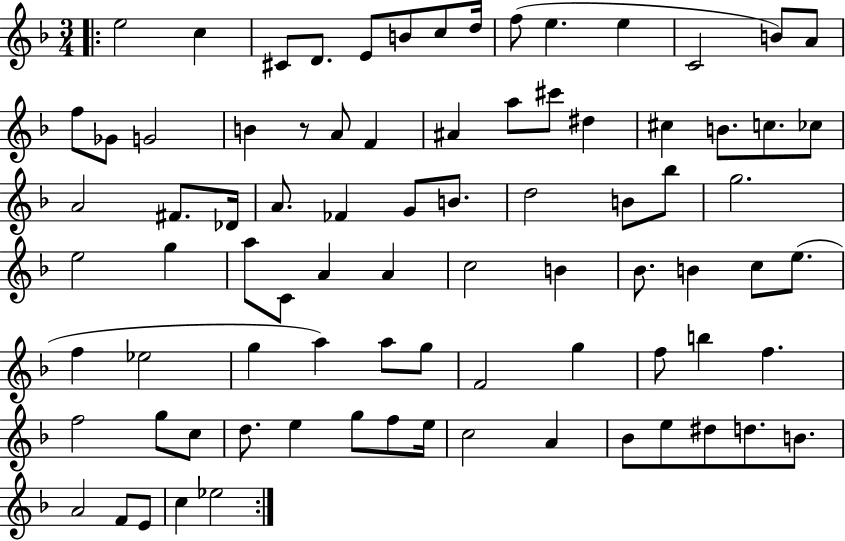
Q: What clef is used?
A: treble